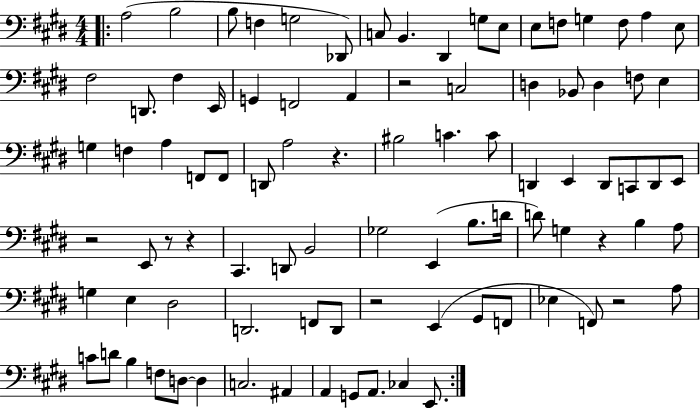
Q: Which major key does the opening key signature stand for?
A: E major